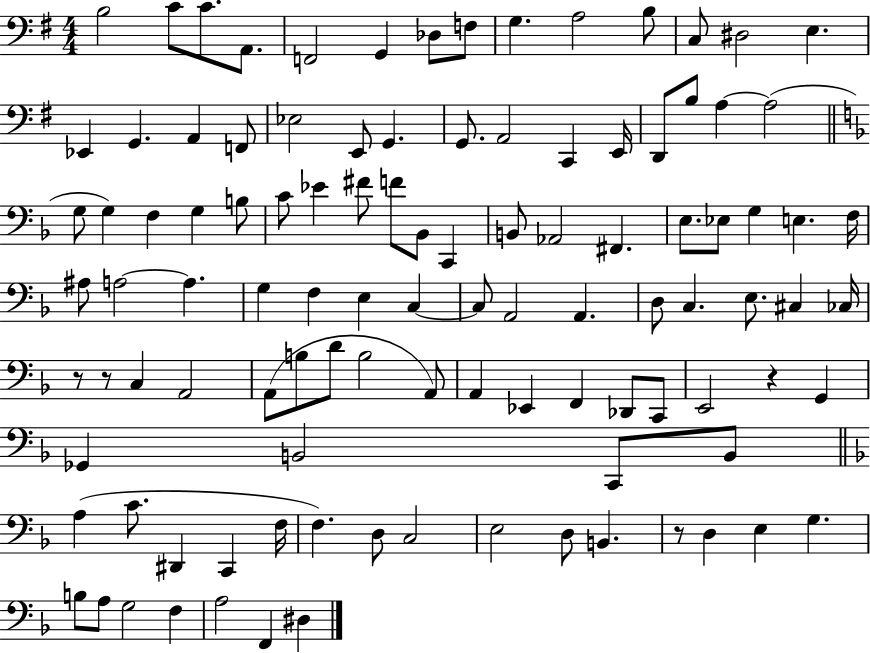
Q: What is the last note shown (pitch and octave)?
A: D#3